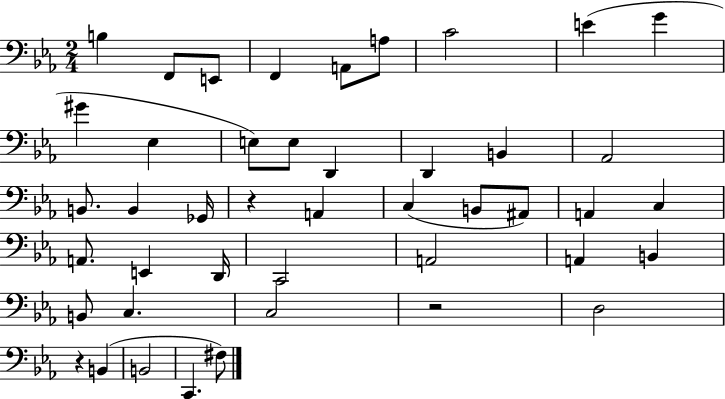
{
  \clef bass
  \numericTimeSignature
  \time 2/4
  \key ees \major
  b4 f,8 e,8 | f,4 a,8 a8 | c'2 | e'4( g'4 | \break gis'4 ees4 | e8) e8 d,4 | d,4 b,4 | aes,2 | \break b,8. b,4 ges,16 | r4 a,4 | c4( b,8 ais,8) | a,4 c4 | \break a,8. e,4 d,16 | c,2 | a,2 | a,4 b,4 | \break b,8 c4. | c2 | r2 | d2 | \break r4 b,4( | b,2 | c,4. fis8) | \bar "|."
}